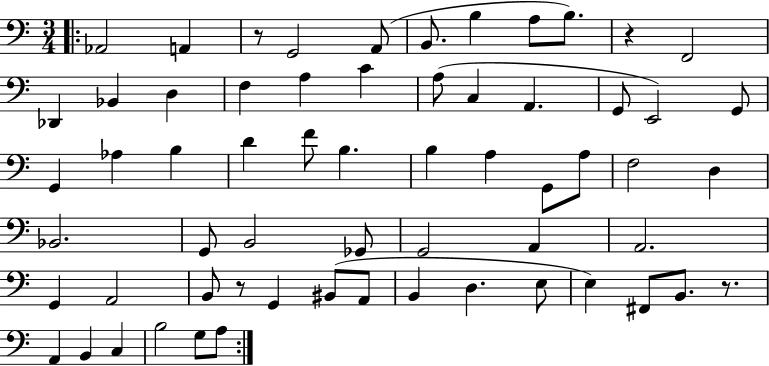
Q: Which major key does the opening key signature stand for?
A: C major